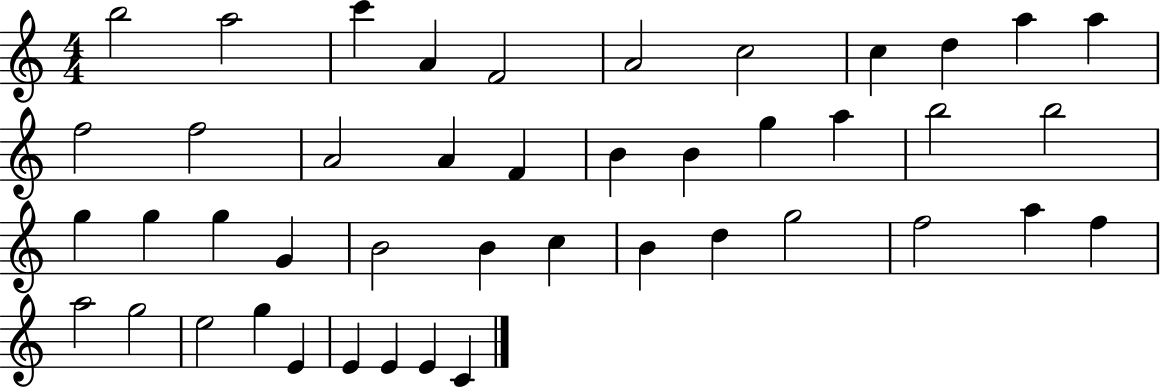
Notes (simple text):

B5/h A5/h C6/q A4/q F4/h A4/h C5/h C5/q D5/q A5/q A5/q F5/h F5/h A4/h A4/q F4/q B4/q B4/q G5/q A5/q B5/h B5/h G5/q G5/q G5/q G4/q B4/h B4/q C5/q B4/q D5/q G5/h F5/h A5/q F5/q A5/h G5/h E5/h G5/q E4/q E4/q E4/q E4/q C4/q